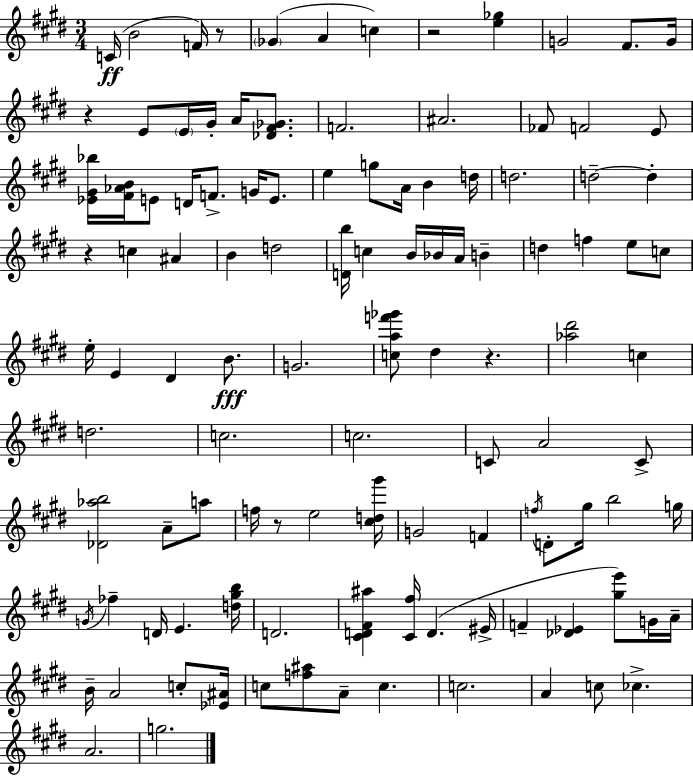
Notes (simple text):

C4/s B4/h F4/s R/e Gb4/q A4/q C5/q R/h [E5,Gb5]/q G4/h F#4/e. G4/s R/q E4/e E4/s G#4/s A4/s [Db4,F#4,Gb4]/e. F4/h. A#4/h. Fb4/e F4/h E4/e [Eb4,G#4,Bb5]/s [F#4,Ab4,B4]/s E4/e D4/s F4/e. G4/s E4/e. E5/q G5/e A4/s B4/q D5/s D5/h. D5/h D5/q R/q C5/q A#4/q B4/q D5/h [D4,B5]/s C5/q B4/s Bb4/s A4/s B4/q D5/q F5/q E5/e C5/e E5/s E4/q D#4/q B4/e. G4/h. [C5,A5,F6,Gb6]/e D#5/q R/q. [Ab5,D#6]/h C5/q D5/h. C5/h. C5/h. C4/e A4/h C4/e [Db4,Ab5,B5]/h A4/e A5/e F5/s R/e E5/h [C#5,D5,G#6]/s G4/h F4/q {F5/s} D4/e G#5/s B5/h G5/s {G4/s} Fb5/q D4/s E4/q. [D5,G#5,B5]/s D4/h. [C#4,D4,F#4,A#5]/q [C#4,F#5]/s D4/q. E#4/s F4/q [Db4,Eb4]/q [G#5,E6]/e G4/s A4/s B4/s A4/h C5/e [Eb4,A#4]/s C5/e [F5,A#5]/e A4/e C5/q. C5/h. A4/q C5/e Cb5/q. A4/h. G5/h.